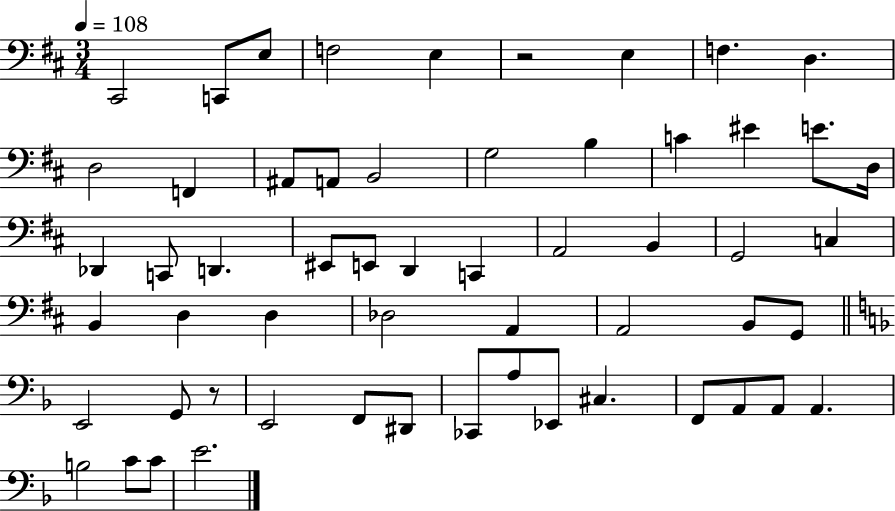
C#2/h C2/e E3/e F3/h E3/q R/h E3/q F3/q. D3/q. D3/h F2/q A#2/e A2/e B2/h G3/h B3/q C4/q E#4/q E4/e. D3/s Db2/q C2/e D2/q. E#2/e E2/e D2/q C2/q A2/h B2/q G2/h C3/q B2/q D3/q D3/q Db3/h A2/q A2/h B2/e G2/e E2/h G2/e R/e E2/h F2/e D#2/e Cb2/e A3/e Eb2/e C#3/q. F2/e A2/e A2/e A2/q. B3/h C4/e C4/e E4/h.